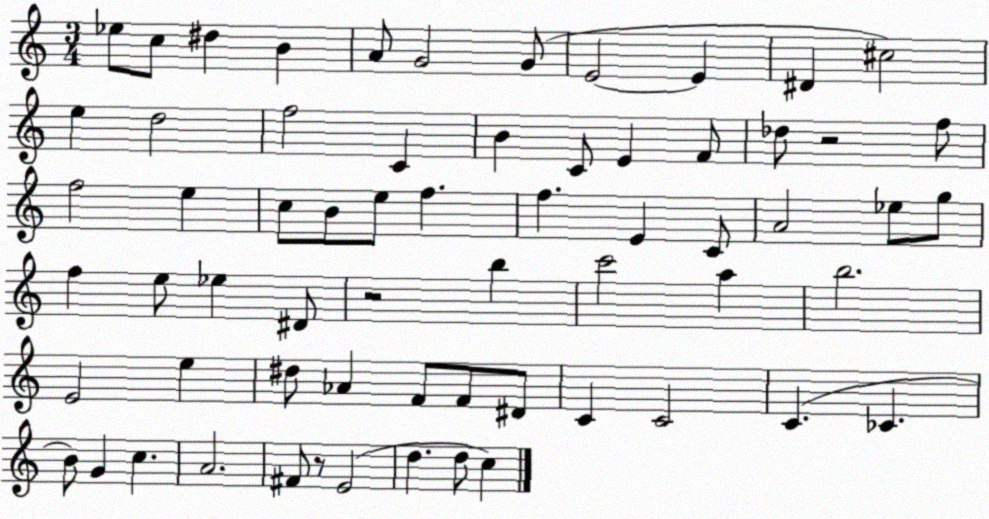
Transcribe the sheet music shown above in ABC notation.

X:1
T:
M:3/4
L:1/8
K:C
_e c ^d2 B2 | A G4 (G | E4- E2 | ^D2 ^c4) |
e2 d4 | f4 C2 | B2 C E2 F | _d z4 f |
f4 e2 | c B e f3 | f3 E2 C | A4 _e g |
f2 e _e2 ^D | z4 b2 | c'4 a2 | b6 |
E4 e2 | ^d _A2 F F ^D | C2 C4 | (C3 _C3 |
B) G2 c3 | A6 | ^F z (E4 | d3 d c2) |]